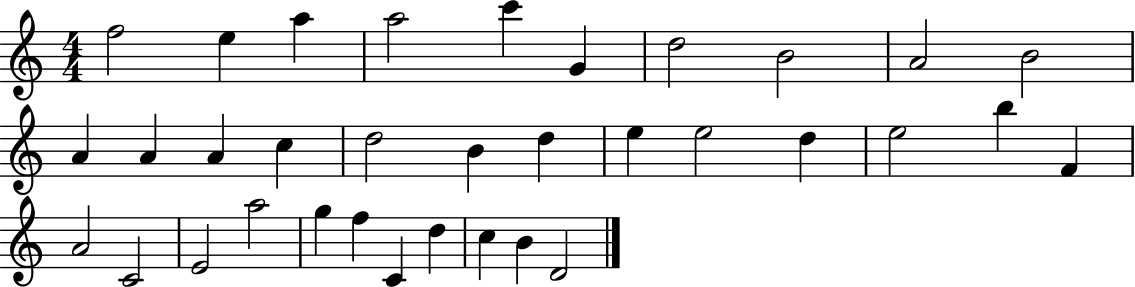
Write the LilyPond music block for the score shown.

{
  \clef treble
  \numericTimeSignature
  \time 4/4
  \key c \major
  f''2 e''4 a''4 | a''2 c'''4 g'4 | d''2 b'2 | a'2 b'2 | \break a'4 a'4 a'4 c''4 | d''2 b'4 d''4 | e''4 e''2 d''4 | e''2 b''4 f'4 | \break a'2 c'2 | e'2 a''2 | g''4 f''4 c'4 d''4 | c''4 b'4 d'2 | \break \bar "|."
}